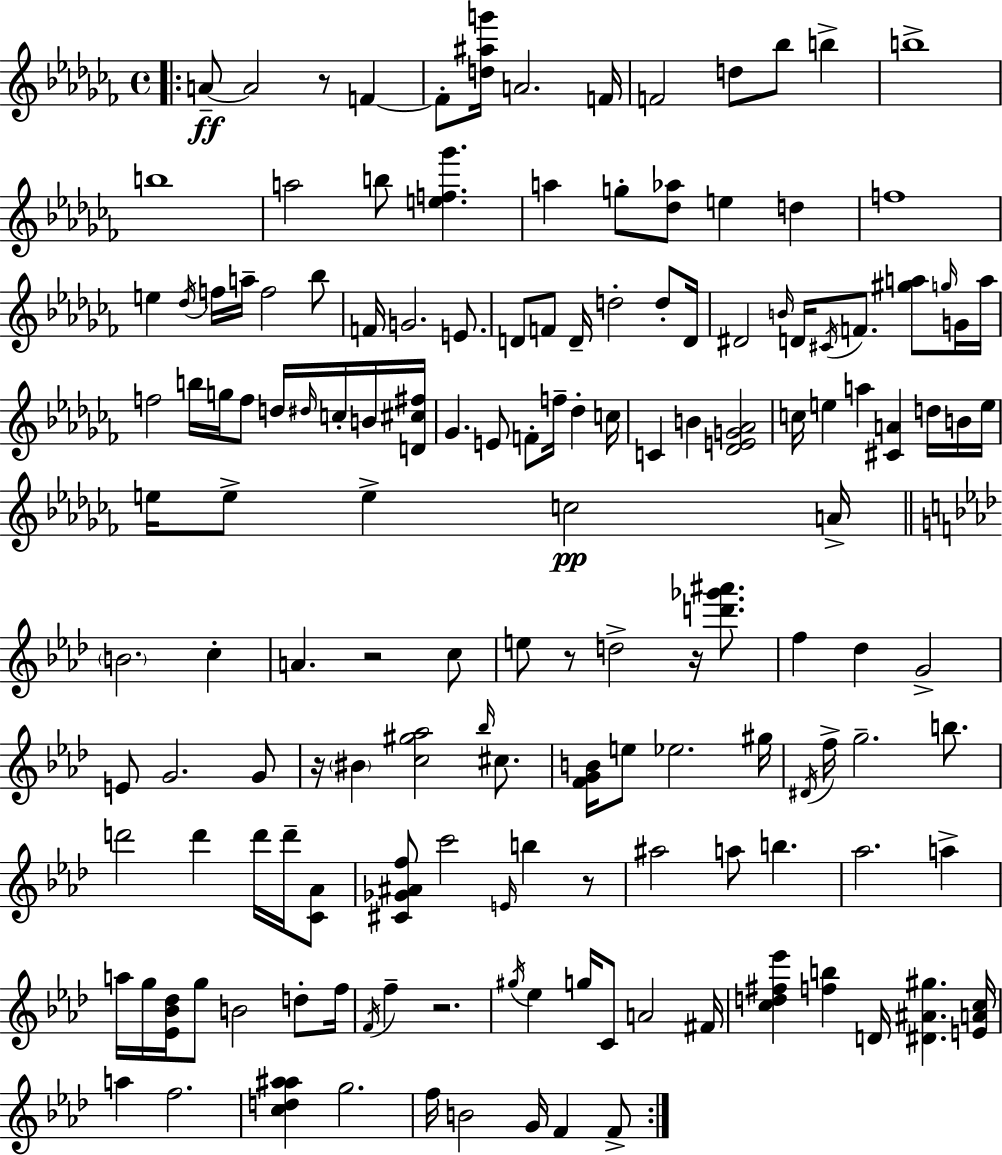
X:1
T:
M:C
L:1/8
K:Abm
|: !ff!!tenuto!=A- =A4 z =F2- | .=F [=d^a=g']/2 =A6 =F/2 | =F4 =d b !accent!=b2 | !accent!=b8 |
=b8 | =a4 =b [=e=fg']3 | =a2 .=g [d_a] =e2 =d2 | =f8 |
=e2 {/d/2} =f/2 !tenuto!=a/2 =f4 b | =F/2 =G6 =E3/2 | =D =F !tenuto!=D/2 .=d4 .=d =D/2 | ^D4 {=B/2} =D/2 {/^C/2} =F3/2 [^g=a] {=g/2} =G/2 =a/2 |
=f4 =b/2 =g/2 =f =d/2 {^d/2} .=c/2 =B/2 [=D^c^f]/2 | G3 =E .=F !tenuto!=f/2 .d2 =c/2 | =C2 =B2 [D=E=GA]4 | =c/2 =e2 =a2 [^C=A]2 =d/2 =B/2 =e/2 |
=e/2 !accent!=e !accent!=e2 !pp!=c4 !accent!=A/2 ||
K:Fm
=B6 .c2 | =A3 z4 c | =e z !accent!=d4 z/2 [=d'_g'^a']3/2 | f2 d2 !accent!G4 |
=E G6 G | z/2 ^B2 [c^ga]4 {_b/2} ^c3/2 | [FG=B]/2 =e _e6 ^g/2 | {/^D/2} !accent!f/2 !tenuto!g6 =b3/2 |
=d'4 =d'2 =d'/2 !tenuto!=d'/2 [CA] | [^C_G^Af] =c'4 {=E/2} =b2 z | ^a4 =a =b3 | a6 !accent!=a2 |
=a/2 g/2 [EBd]/2 g =B4 .=d f/2 | {/F/2} !tenuto!f2 z6 | {/^g/2} e2 =g/2 C =A4 ^F/2 | [c=d^fe']2 [=f=b]2 =D/2 [^D^A^g]3 [=E=Ac]/2 |
=a2 f6 | [c=d^a^a]2 g6 | f/2 =B4 G/2 F2 !accent!F :|